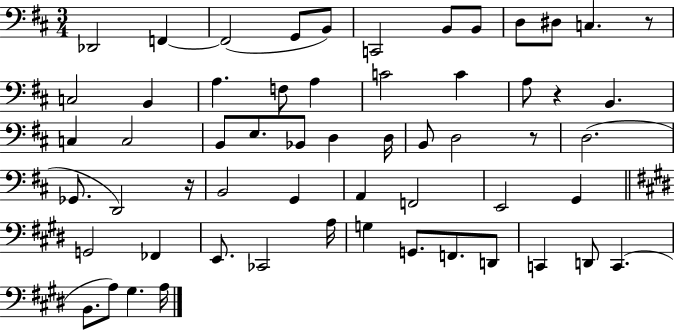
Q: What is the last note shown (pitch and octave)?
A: A3